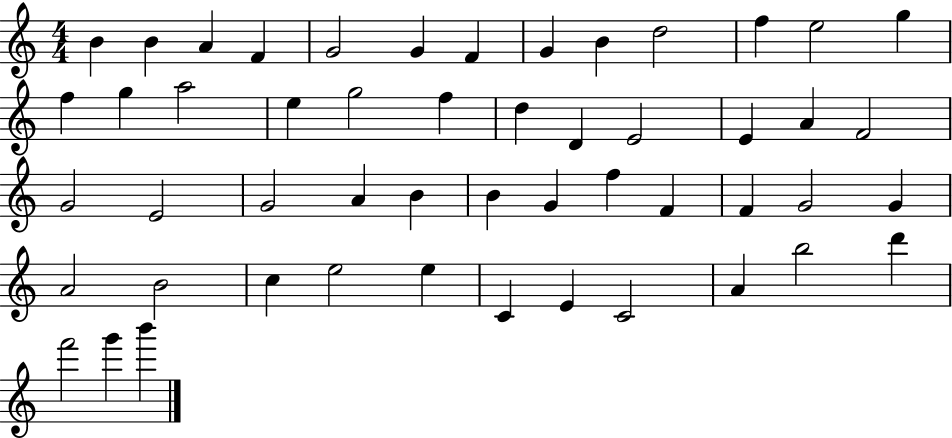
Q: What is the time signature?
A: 4/4